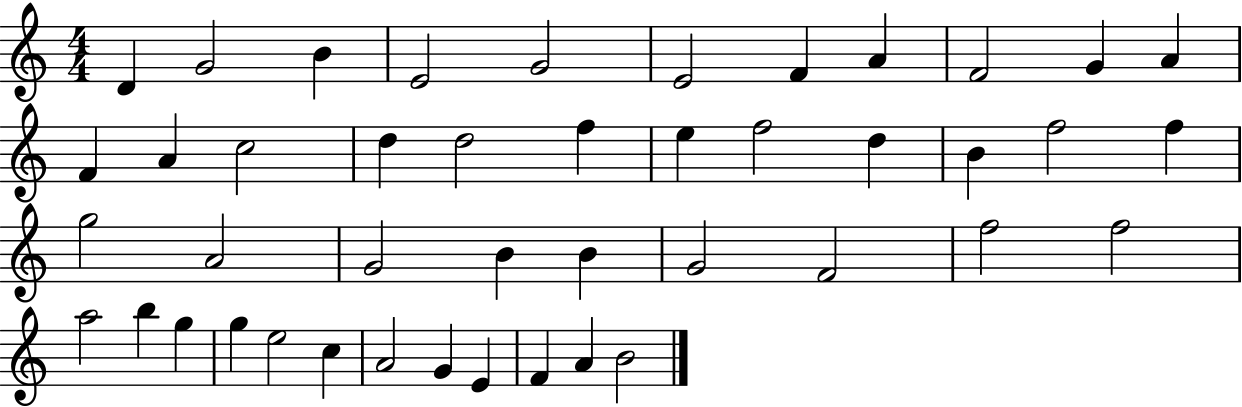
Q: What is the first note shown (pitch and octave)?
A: D4